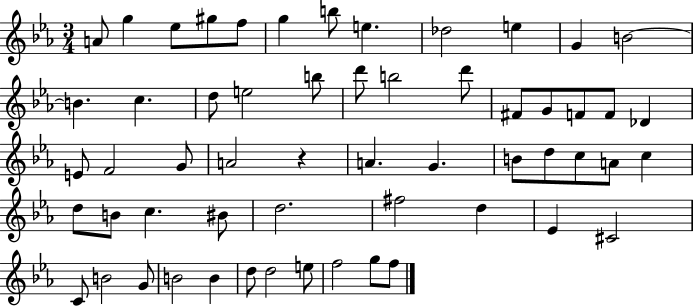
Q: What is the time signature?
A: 3/4